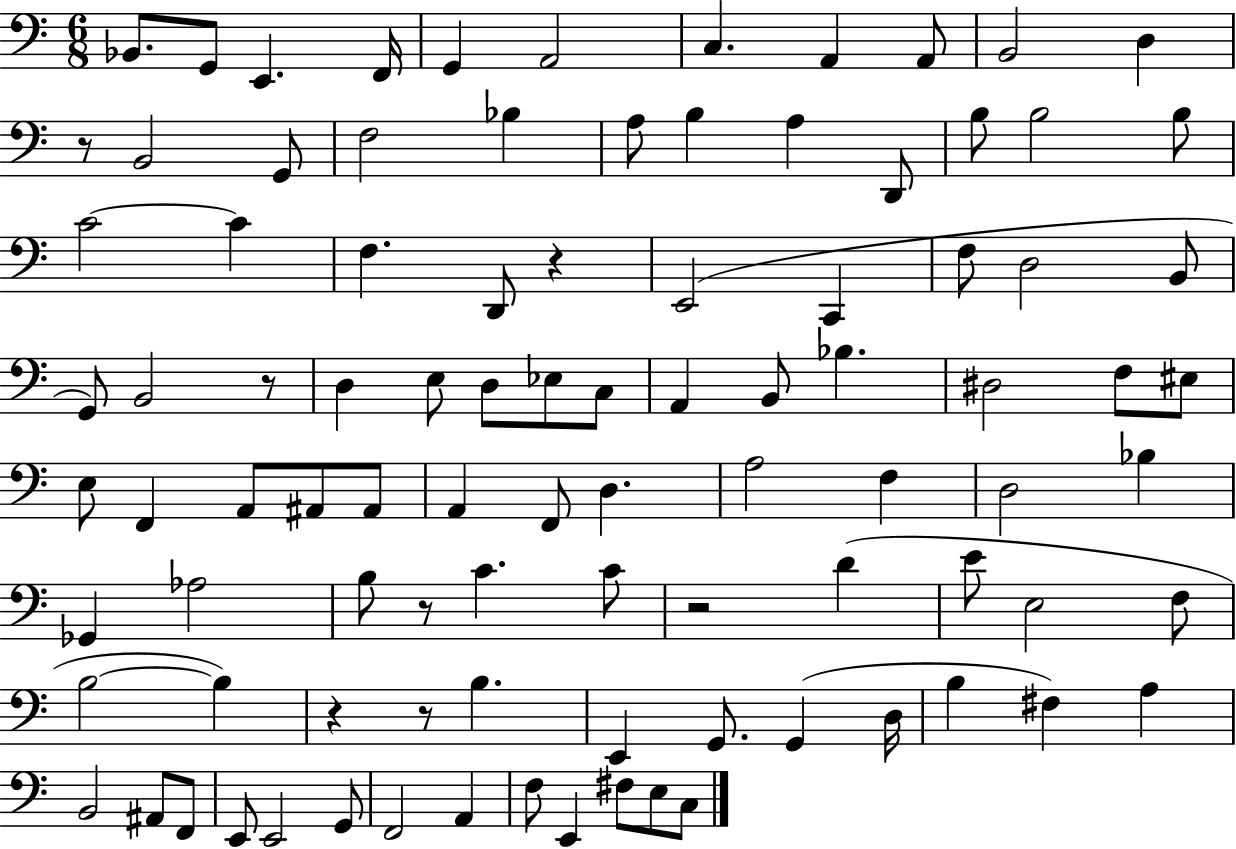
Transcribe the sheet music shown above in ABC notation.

X:1
T:
M:6/8
L:1/8
K:C clef=bass
_B,,3/2 G,, E,,3 F,,/2 | G,,2 A,,4 | C,3 A,,2 A,, | B,,4 D,2 |
z B,,4 G,, | F,4 _B,2 | A, B,2 A,2 D,, | B, B,4 B, |
C4- C2 | F,3 D,, z2 | (E,,4 C,,2 | F, D,4 B,, |
G,,) B,,4 z | D,2 E, D, _E, C, | A,,2 B,, _B,3 | ^D,4 F, ^E, |
E, F,,2 A,, ^A,, ^A,, | A,,2 F,, D,3 | A,4 F,2 | D,4 _B,2 |
_G,,2 _A,4 | B, z C3 C | z4 (D2 | E E,4 F, |
B,4- B,2) | z2 z B,3 | E,,2 G,,3/2 (G,,2 D,/2 | B,2 ^F,2) A,2 |
B,,4 ^A,, F,, | E,, E,,4 G,, | F,,4 A,,2 | F, E,,2 ^F, E, C, |]